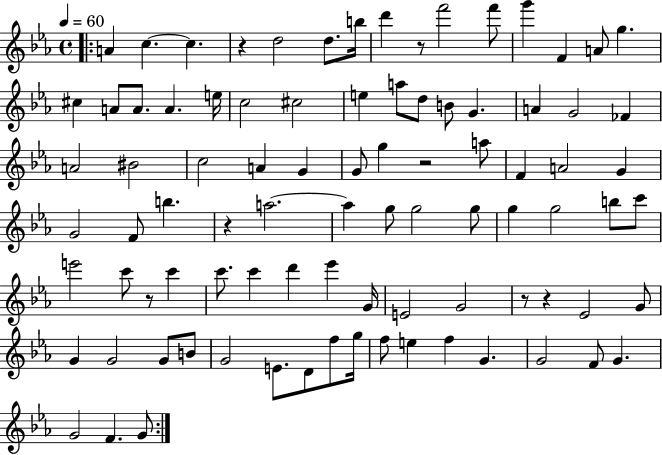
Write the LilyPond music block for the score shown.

{
  \clef treble
  \time 4/4
  \defaultTimeSignature
  \key ees \major
  \tempo 4 = 60
  \repeat volta 2 { \bar ".|:" a'4 c''4.~ c''4. | r4 d''2 d''8. b''16 | d'''4 r8 f'''2 f'''8 | g'''4 f'4 a'8 g''4. | \break cis''4 a'8 a'8. a'4. e''16 | c''2 cis''2 | e''4 a''8 d''8 b'8 g'4. | a'4 g'2 fes'4 | \break a'2 bis'2 | c''2 a'4 g'4 | g'8 g''4 r2 a''8 | f'4 a'2 g'4 | \break g'2 f'8 b''4. | r4 a''2.~ | a''4 g''8 g''2 g''8 | g''4 g''2 b''8 c'''8 | \break e'''2 c'''8 r8 c'''4 | c'''8. c'''4 d'''4 ees'''4 g'16 | e'2 g'2 | r8 r4 ees'2 g'8 | \break g'4 g'2 g'8 b'8 | g'2 e'8. d'8 f''8 g''16 | f''8 e''4 f''4 g'4. | g'2 f'8 g'4. | \break g'2 f'4. g'8 | }
}